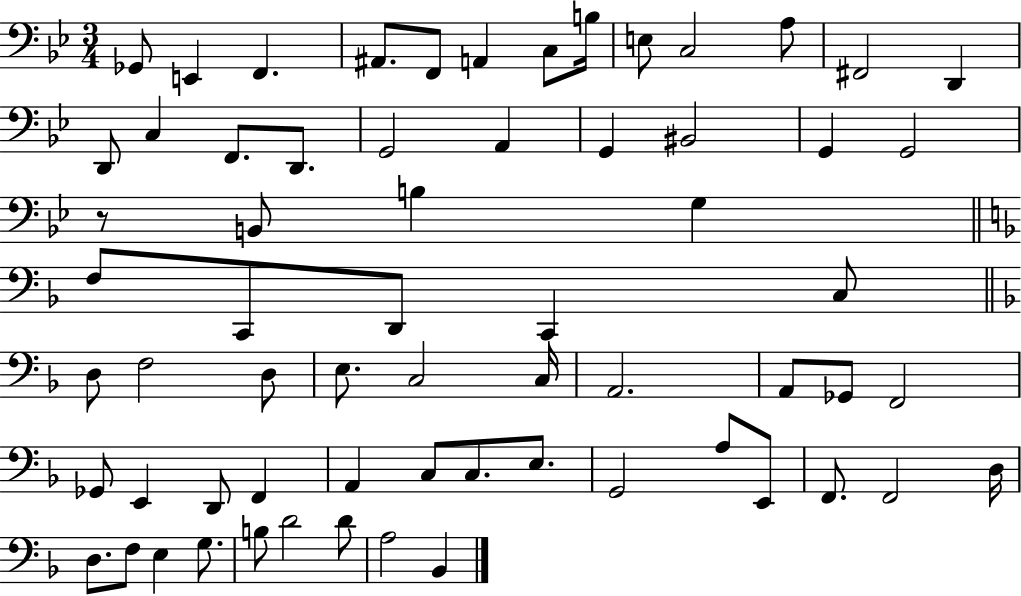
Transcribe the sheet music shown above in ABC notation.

X:1
T:
M:3/4
L:1/8
K:Bb clef=bass
_G,, =E,,2 F,,3 | ^A,,3/2 F,, =A,,2 C, =B,/2 | =E, C,4 A, | ^F,,4 D,,2 |
D,, C,2 F,,3/2 D,,3/2 | G,,4 A,,2 | G,,2 ^B,,4 | G,,2 G,,4 |
z =B,, =B,2 G,2 ||
K:Dm clef=bass
F, C,, D,, C,,2 C, ||
K:F clef=bass
D, F,4 D, | E,3/2 C,4 C,/2 | A,,6 | A,, _G,, F,,4 |
_G,, E,,2 D,, F,,2 | A,,2 C, C,3/2 E,3/2 | G,,4 A, E,, | F,,3/2 F,,4 D,/2 |
D,3/2 F, E,2 G,3/2 | =B, D4 D | A,4 B,,2 |]